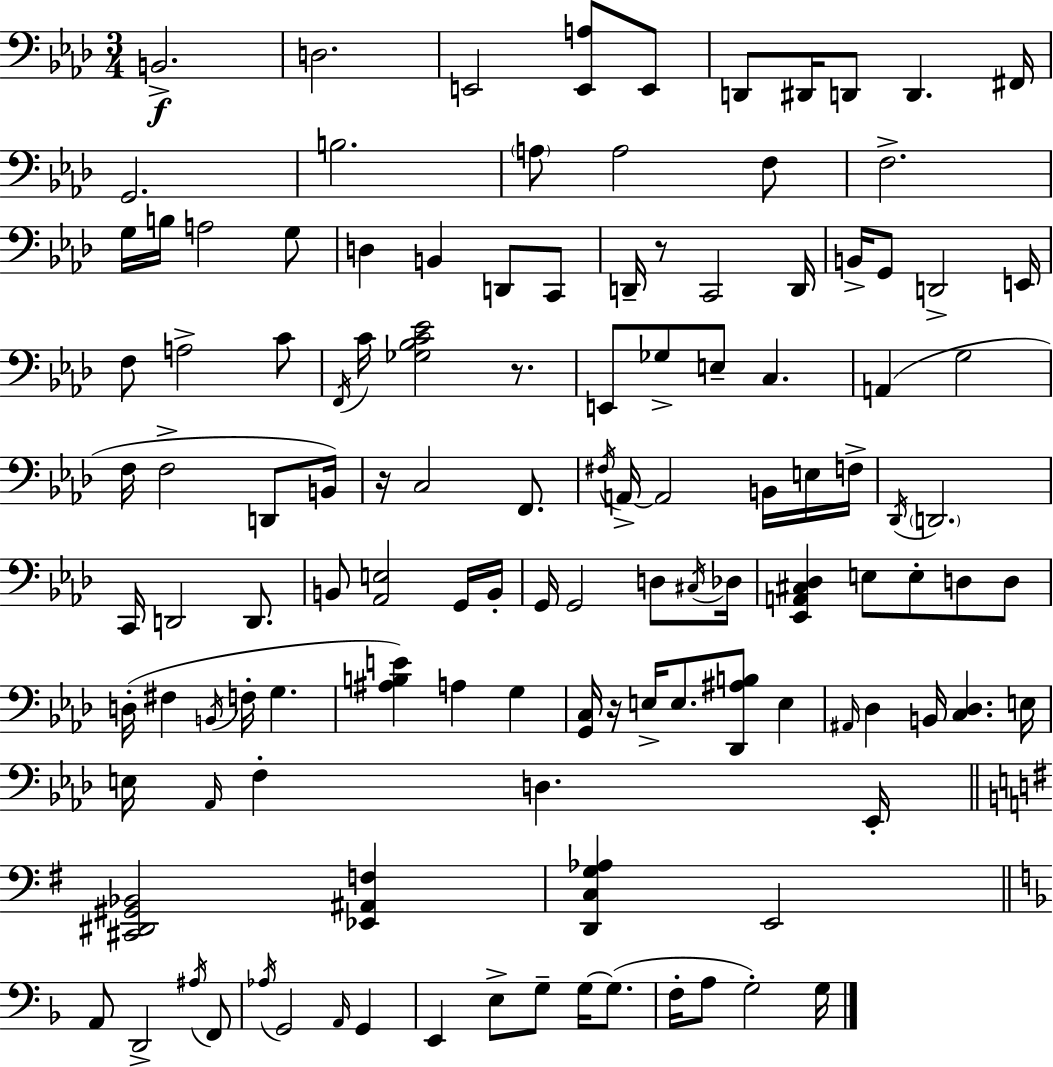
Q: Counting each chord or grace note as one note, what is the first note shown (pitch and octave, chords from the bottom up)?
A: B2